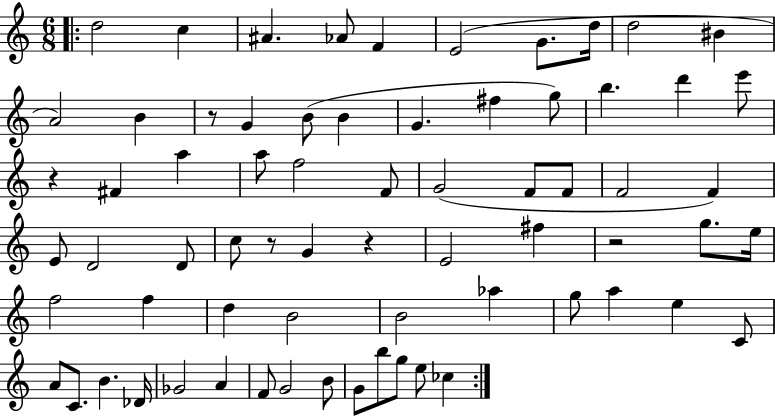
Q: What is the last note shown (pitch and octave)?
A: Cb5